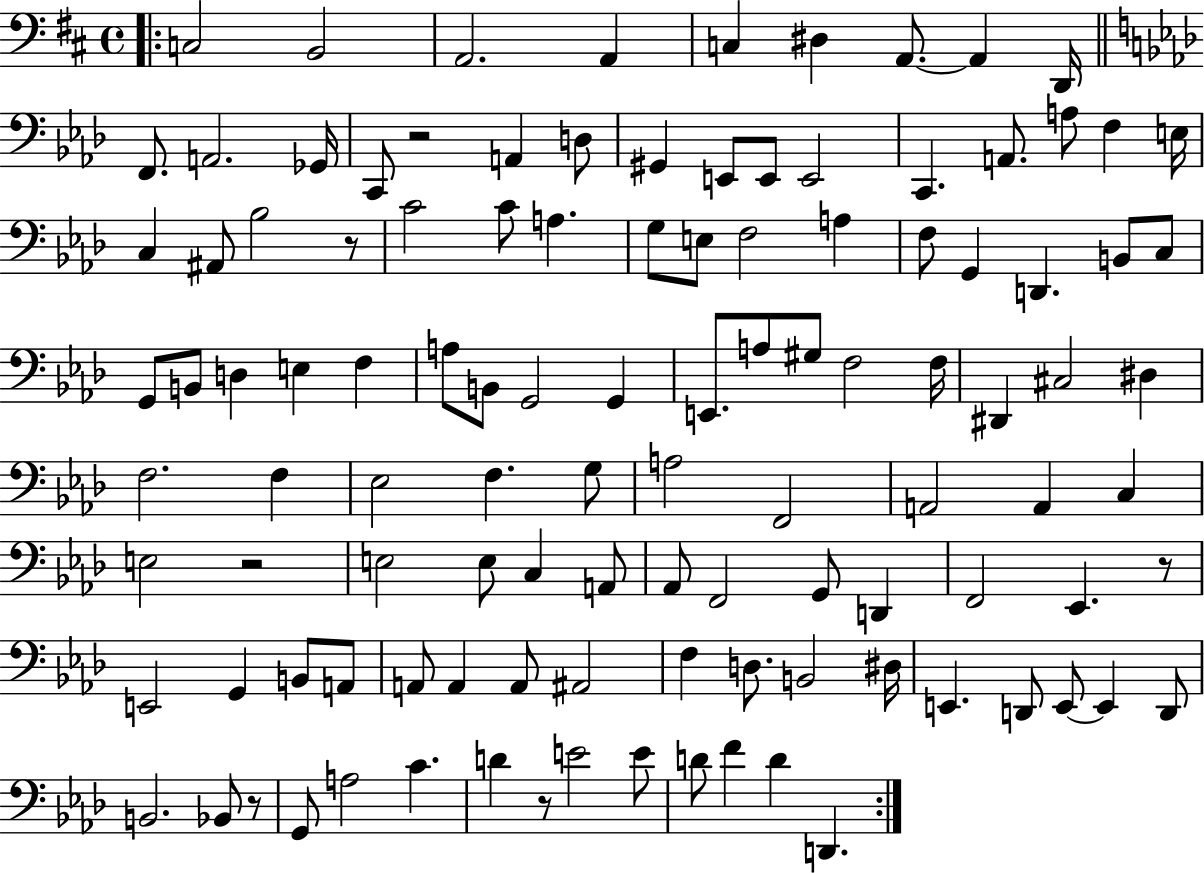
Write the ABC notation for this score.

X:1
T:
M:C
L:1/8
K:D clef=bass
|: =C,4 B,,4 | A,,6 A,,2 | =C,2 ^D,2 A,,3/2- A,,2 =D,,/2 ||
K:Ab clef=bass
F,,3/2 =A,,6 _G,,/2 | C,, z4 =A,,2 =D, | ^G,,2 =E,, =E,, =E,,4 | C,,3 =A,,3/2 =A, F,2 =E,/2 |
C,2 ^A,, B,4 z | C4 C =A,3 | G, =E, F,4 =A,2 | F, G,,2 =D,,3 =B,, C, |
G,, =B,, =D,2 =E,2 F,2 | =A, =B,, G,,4 G,,2 | =E,,3/2 =A, ^G, F,4 F,/2 | ^D,,2 ^C,4 ^D,2 |
F,6 F,2 | E,4 F,3 G, | =A,4 F,,4 | =A,,4 =A,,2 C,2 |
=E,4 z4 | =E,4 =E, C,2 =A,, | A,, F,,4 G,, =D,,2 | F,,4 E,,3 z |
=E,,4 G,,2 =B,, =A,, | =A,, =A,,2 =A,, ^A,,4 | F,2 =D,3/2 =B,,4 ^D,/2 | =E,,3 =D,, =E,,- =E,,2 =D,, |
=B,,6 _B,, z | G,, =A,4 C3 | =D2 z =E4 =E | =D F2 =D2 =D,,3 :|